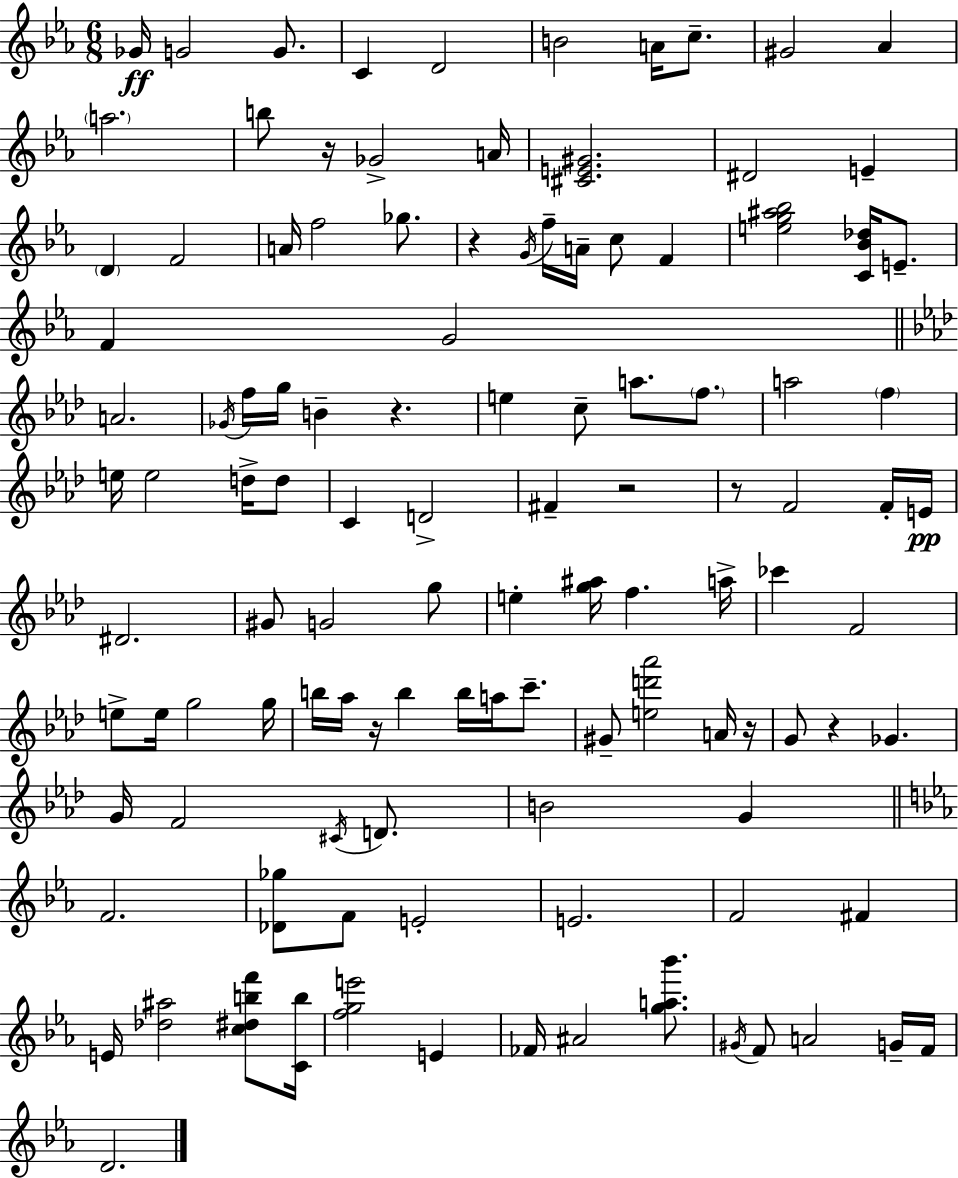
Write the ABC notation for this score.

X:1
T:
M:6/8
L:1/8
K:Cm
!ff!_G/2 =G4 =G3/2 | C2 D4 | =B4 =A/2 !tenuto!c3/2 | ^G4 A2 |
=a6 | =b z/2 !accent!_G4 =A/2 | [^C=E^G]6 | ^D4 !tenuto!=E2 |
D2 F4 | =A/2 f4 _g3/2 | z2 {/G/2} !tenuto!f/2 !tenuto!=A/2 c F2 | [=eg^ab]4 [CB_d]/2 !tenuto!=E3/2 |
F2 G4 ||
K:Fm
=A6 | {/_G/2} f/2 =g/2 !tenuto!=B2 z3 | =e2 !tenuto!c =a3/2 f3/2 | =a4 f2 |
=e/2 =e4 !accent!=d/2 =d | C2 !accent!=D4 | !tenuto!^F2 z4 | z F4 .F/2 !pp!=E/2 |
^D6 | ^G =G4 =g | .=e2 [g^a]/2 f3 !accent!=a/2 | _c'2 F4 |
!accent!=e =e/2 g4 g/2 | =b/2 a/2 z/2 =b2 =b/2 =a/2 !tenuto!c'3/2 | !tenuto!^G [=e=d'a']4 =A/2 z/2 | G z2 _G3 |
G/2 F4 {/^C/2} =D3/2 | =B4 G2 ||
K:Eb
F6 | [_D_g] F .=E4 | =E6 | F4 ^F2 |
=E/2 [_d^a]4 [c^d=bf'] [C=b]/2 | [fg=e']4 =E2 | _F/2 ^A4 [g=ab']3/2 | {/^G/2} F =A4 !tenuto!=G/2 F/2 |
D6 |]